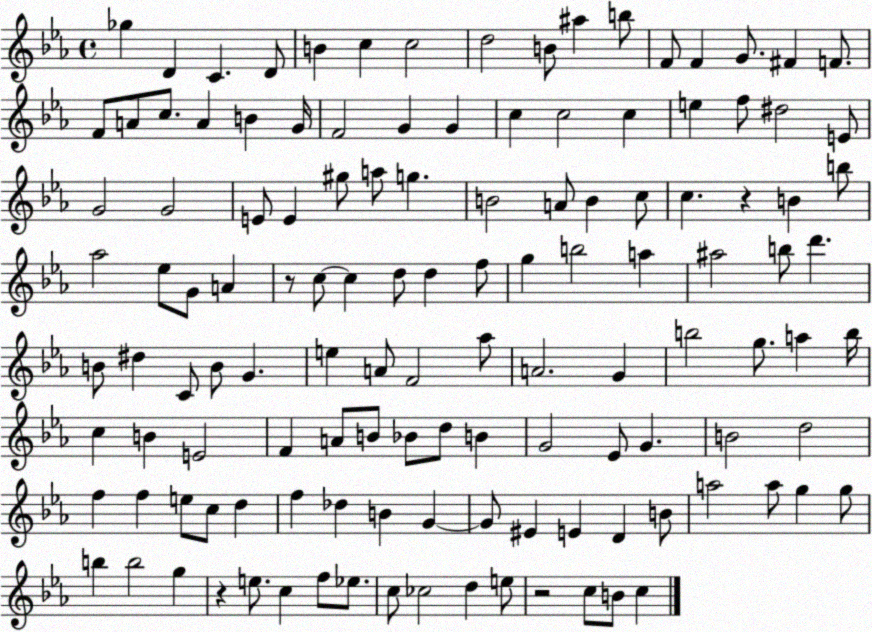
X:1
T:
M:C
L:1/8
K:Eb
_g2 D2 C3 D | =B2 c2 c4 | d4 =B ^a2 =b | F F2 G3/2 ^F2 =F3/2 |
F =A c3/2 =A2 =B2 G/2 | F4 G2 G2 | c2 c4 c2 | =e2 f ^d4 =E |
G4 G4 | =E =E2 ^g =a =g3 | =B4 =A =B2 c | c3 z2 =B2 =b |
a4 e G =A2 | z c- c2 d d2 f | g2 =b4 =a2 | ^a4 =b d'3 |
=B ^d2 C =B G3 | =e2 =A F4 _a | =A6 G2 | =b4 g3/2 =a2 =b/2 |
c2 =B2 =E4 | F2 =A =B _B d =B2 | G4 E G3 | =B4 d4 |
f2 f2 =e c d2 | f2 _d2 =B2 G2- | G ^E2 =E2 D2 =B | =a4 =a g2 g |
=b2 =b4 g2 | z2 =e3/2 c2 f _e3/2 | c _c4 d2 =e | z4 c =B c2 |]